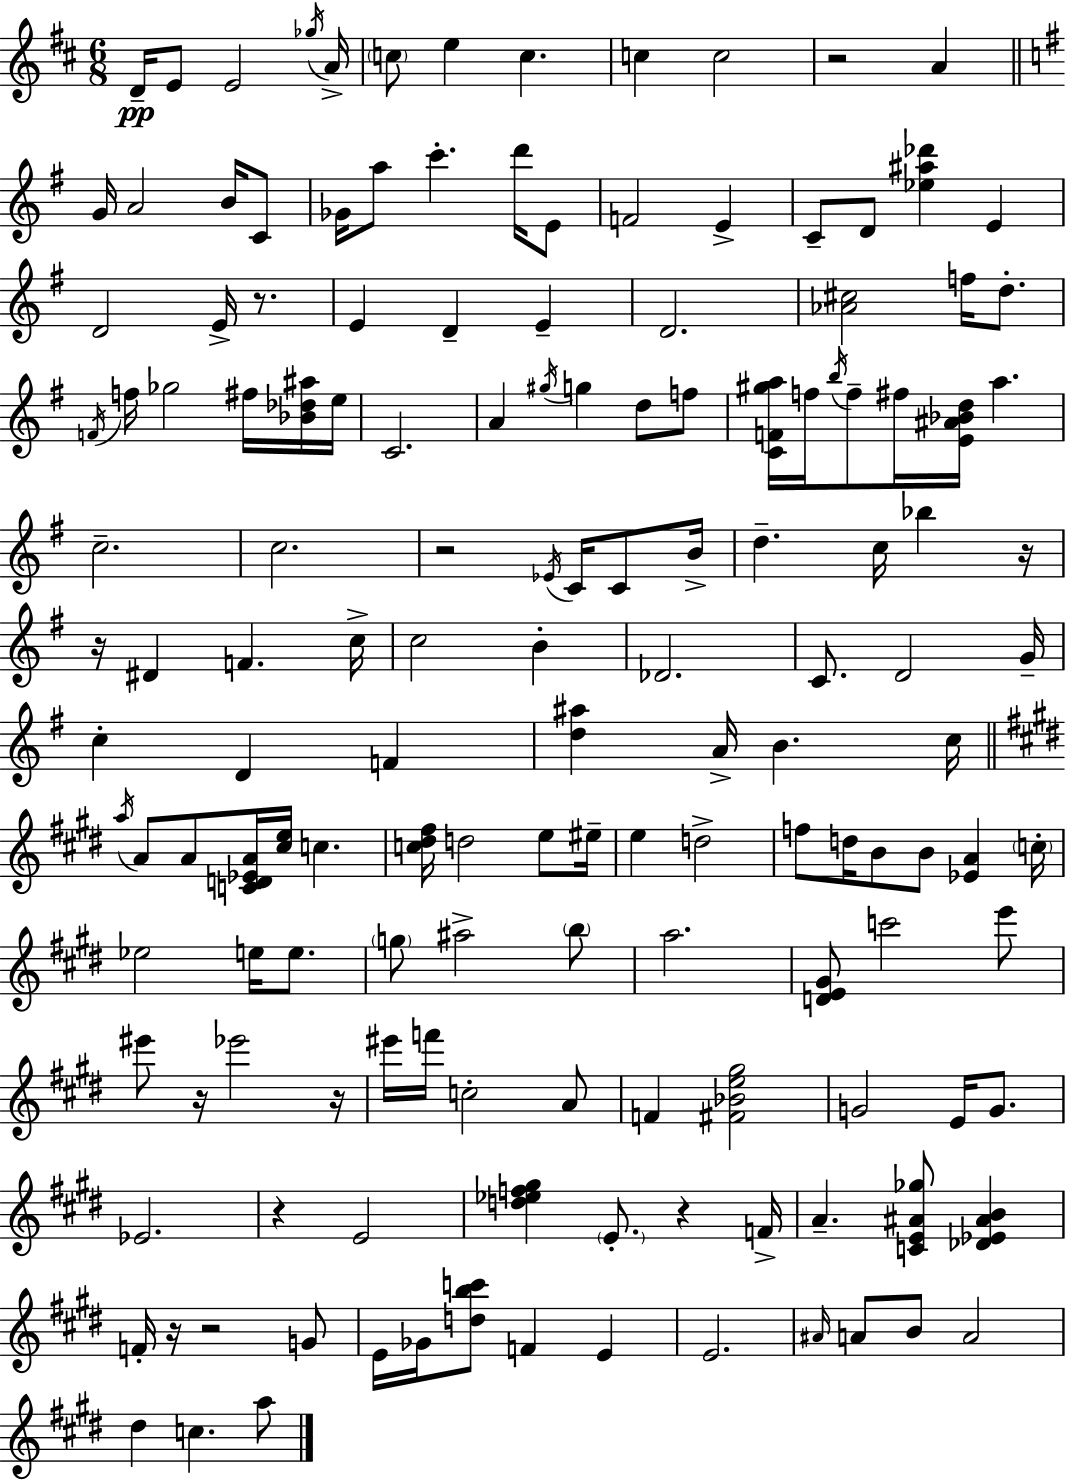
X:1
T:
M:6/8
L:1/8
K:D
!pp!!tenuto!D/2 E E4 {/_g/2} !accent!A/2 | =c e2 =c3 | =c2 =c4 | z4 A2 ||
K:G
G/2 A4 B/2 C | _G/2 a .c'3 d'/2 E | =F4 !accent!E2 | !tenuto!C D [_e^a_d']2 =E2 |
D4 !accent!E/2 z3/2 | E2 !tenuto!D2 !tenuto!E2 | D6 | [_A^c]4 =f/2 .d3/2 |
{/=F/2} =f/2 _g4 ^f/2 [_B_d^a]/2 e/2 | C6 | A2 {/^g/2} =g2 d =f | [C=F^ga]/2 =f/2 {/b/2} !tenuto!=f ^f/2 [E^A_Bd]/2 =a3 |
!tenuto!c6 | c6 | z4 {/_E/2} C/2 C !accent!B/2 | !tenuto!d3 c/2 _b2 z/2 |
z/2 ^D2 =F3 !accent!c/2 | c4 .B2 | _D6 | C3/2 D4 !tenuto!G/2 |
.c2 D2 =F2 | [d^a]2 !accent!=A/2 B3 c/2 ||
K:E
{/a/2} A A [=C=D_EA]/2 [^c=e]/2 =c3 | [=cdf]/2 =d4 e !tenuto!^e/2 | e2 !accent!=d4 | =f =d/2 B B [_EA]2 .=c/2 |
_e4 =e/2 =e3/2 | =g !accent!^a4 b | a6 | [=DEG] =c'4 e' |
^e' z/2 _e'4 z/2 | ^e'/2 =f'/2 .=c4 A | =F2 [^F_Beg]4 | =G4 E/2 =G3/2 |
_E6 | z2 E4 | [=d_e=fg]2 .=E3/2 z2 !accent!=F/2 | !tenuto!A3 [=CE^A_g] [_D_E^AB]2 |
.=F/2 z/2 z4 =G | E/2 _G/2 [=db=c'] =F2 E2 | E6 | {^A/2} =A B =A4 |
d2 =c3 a |]